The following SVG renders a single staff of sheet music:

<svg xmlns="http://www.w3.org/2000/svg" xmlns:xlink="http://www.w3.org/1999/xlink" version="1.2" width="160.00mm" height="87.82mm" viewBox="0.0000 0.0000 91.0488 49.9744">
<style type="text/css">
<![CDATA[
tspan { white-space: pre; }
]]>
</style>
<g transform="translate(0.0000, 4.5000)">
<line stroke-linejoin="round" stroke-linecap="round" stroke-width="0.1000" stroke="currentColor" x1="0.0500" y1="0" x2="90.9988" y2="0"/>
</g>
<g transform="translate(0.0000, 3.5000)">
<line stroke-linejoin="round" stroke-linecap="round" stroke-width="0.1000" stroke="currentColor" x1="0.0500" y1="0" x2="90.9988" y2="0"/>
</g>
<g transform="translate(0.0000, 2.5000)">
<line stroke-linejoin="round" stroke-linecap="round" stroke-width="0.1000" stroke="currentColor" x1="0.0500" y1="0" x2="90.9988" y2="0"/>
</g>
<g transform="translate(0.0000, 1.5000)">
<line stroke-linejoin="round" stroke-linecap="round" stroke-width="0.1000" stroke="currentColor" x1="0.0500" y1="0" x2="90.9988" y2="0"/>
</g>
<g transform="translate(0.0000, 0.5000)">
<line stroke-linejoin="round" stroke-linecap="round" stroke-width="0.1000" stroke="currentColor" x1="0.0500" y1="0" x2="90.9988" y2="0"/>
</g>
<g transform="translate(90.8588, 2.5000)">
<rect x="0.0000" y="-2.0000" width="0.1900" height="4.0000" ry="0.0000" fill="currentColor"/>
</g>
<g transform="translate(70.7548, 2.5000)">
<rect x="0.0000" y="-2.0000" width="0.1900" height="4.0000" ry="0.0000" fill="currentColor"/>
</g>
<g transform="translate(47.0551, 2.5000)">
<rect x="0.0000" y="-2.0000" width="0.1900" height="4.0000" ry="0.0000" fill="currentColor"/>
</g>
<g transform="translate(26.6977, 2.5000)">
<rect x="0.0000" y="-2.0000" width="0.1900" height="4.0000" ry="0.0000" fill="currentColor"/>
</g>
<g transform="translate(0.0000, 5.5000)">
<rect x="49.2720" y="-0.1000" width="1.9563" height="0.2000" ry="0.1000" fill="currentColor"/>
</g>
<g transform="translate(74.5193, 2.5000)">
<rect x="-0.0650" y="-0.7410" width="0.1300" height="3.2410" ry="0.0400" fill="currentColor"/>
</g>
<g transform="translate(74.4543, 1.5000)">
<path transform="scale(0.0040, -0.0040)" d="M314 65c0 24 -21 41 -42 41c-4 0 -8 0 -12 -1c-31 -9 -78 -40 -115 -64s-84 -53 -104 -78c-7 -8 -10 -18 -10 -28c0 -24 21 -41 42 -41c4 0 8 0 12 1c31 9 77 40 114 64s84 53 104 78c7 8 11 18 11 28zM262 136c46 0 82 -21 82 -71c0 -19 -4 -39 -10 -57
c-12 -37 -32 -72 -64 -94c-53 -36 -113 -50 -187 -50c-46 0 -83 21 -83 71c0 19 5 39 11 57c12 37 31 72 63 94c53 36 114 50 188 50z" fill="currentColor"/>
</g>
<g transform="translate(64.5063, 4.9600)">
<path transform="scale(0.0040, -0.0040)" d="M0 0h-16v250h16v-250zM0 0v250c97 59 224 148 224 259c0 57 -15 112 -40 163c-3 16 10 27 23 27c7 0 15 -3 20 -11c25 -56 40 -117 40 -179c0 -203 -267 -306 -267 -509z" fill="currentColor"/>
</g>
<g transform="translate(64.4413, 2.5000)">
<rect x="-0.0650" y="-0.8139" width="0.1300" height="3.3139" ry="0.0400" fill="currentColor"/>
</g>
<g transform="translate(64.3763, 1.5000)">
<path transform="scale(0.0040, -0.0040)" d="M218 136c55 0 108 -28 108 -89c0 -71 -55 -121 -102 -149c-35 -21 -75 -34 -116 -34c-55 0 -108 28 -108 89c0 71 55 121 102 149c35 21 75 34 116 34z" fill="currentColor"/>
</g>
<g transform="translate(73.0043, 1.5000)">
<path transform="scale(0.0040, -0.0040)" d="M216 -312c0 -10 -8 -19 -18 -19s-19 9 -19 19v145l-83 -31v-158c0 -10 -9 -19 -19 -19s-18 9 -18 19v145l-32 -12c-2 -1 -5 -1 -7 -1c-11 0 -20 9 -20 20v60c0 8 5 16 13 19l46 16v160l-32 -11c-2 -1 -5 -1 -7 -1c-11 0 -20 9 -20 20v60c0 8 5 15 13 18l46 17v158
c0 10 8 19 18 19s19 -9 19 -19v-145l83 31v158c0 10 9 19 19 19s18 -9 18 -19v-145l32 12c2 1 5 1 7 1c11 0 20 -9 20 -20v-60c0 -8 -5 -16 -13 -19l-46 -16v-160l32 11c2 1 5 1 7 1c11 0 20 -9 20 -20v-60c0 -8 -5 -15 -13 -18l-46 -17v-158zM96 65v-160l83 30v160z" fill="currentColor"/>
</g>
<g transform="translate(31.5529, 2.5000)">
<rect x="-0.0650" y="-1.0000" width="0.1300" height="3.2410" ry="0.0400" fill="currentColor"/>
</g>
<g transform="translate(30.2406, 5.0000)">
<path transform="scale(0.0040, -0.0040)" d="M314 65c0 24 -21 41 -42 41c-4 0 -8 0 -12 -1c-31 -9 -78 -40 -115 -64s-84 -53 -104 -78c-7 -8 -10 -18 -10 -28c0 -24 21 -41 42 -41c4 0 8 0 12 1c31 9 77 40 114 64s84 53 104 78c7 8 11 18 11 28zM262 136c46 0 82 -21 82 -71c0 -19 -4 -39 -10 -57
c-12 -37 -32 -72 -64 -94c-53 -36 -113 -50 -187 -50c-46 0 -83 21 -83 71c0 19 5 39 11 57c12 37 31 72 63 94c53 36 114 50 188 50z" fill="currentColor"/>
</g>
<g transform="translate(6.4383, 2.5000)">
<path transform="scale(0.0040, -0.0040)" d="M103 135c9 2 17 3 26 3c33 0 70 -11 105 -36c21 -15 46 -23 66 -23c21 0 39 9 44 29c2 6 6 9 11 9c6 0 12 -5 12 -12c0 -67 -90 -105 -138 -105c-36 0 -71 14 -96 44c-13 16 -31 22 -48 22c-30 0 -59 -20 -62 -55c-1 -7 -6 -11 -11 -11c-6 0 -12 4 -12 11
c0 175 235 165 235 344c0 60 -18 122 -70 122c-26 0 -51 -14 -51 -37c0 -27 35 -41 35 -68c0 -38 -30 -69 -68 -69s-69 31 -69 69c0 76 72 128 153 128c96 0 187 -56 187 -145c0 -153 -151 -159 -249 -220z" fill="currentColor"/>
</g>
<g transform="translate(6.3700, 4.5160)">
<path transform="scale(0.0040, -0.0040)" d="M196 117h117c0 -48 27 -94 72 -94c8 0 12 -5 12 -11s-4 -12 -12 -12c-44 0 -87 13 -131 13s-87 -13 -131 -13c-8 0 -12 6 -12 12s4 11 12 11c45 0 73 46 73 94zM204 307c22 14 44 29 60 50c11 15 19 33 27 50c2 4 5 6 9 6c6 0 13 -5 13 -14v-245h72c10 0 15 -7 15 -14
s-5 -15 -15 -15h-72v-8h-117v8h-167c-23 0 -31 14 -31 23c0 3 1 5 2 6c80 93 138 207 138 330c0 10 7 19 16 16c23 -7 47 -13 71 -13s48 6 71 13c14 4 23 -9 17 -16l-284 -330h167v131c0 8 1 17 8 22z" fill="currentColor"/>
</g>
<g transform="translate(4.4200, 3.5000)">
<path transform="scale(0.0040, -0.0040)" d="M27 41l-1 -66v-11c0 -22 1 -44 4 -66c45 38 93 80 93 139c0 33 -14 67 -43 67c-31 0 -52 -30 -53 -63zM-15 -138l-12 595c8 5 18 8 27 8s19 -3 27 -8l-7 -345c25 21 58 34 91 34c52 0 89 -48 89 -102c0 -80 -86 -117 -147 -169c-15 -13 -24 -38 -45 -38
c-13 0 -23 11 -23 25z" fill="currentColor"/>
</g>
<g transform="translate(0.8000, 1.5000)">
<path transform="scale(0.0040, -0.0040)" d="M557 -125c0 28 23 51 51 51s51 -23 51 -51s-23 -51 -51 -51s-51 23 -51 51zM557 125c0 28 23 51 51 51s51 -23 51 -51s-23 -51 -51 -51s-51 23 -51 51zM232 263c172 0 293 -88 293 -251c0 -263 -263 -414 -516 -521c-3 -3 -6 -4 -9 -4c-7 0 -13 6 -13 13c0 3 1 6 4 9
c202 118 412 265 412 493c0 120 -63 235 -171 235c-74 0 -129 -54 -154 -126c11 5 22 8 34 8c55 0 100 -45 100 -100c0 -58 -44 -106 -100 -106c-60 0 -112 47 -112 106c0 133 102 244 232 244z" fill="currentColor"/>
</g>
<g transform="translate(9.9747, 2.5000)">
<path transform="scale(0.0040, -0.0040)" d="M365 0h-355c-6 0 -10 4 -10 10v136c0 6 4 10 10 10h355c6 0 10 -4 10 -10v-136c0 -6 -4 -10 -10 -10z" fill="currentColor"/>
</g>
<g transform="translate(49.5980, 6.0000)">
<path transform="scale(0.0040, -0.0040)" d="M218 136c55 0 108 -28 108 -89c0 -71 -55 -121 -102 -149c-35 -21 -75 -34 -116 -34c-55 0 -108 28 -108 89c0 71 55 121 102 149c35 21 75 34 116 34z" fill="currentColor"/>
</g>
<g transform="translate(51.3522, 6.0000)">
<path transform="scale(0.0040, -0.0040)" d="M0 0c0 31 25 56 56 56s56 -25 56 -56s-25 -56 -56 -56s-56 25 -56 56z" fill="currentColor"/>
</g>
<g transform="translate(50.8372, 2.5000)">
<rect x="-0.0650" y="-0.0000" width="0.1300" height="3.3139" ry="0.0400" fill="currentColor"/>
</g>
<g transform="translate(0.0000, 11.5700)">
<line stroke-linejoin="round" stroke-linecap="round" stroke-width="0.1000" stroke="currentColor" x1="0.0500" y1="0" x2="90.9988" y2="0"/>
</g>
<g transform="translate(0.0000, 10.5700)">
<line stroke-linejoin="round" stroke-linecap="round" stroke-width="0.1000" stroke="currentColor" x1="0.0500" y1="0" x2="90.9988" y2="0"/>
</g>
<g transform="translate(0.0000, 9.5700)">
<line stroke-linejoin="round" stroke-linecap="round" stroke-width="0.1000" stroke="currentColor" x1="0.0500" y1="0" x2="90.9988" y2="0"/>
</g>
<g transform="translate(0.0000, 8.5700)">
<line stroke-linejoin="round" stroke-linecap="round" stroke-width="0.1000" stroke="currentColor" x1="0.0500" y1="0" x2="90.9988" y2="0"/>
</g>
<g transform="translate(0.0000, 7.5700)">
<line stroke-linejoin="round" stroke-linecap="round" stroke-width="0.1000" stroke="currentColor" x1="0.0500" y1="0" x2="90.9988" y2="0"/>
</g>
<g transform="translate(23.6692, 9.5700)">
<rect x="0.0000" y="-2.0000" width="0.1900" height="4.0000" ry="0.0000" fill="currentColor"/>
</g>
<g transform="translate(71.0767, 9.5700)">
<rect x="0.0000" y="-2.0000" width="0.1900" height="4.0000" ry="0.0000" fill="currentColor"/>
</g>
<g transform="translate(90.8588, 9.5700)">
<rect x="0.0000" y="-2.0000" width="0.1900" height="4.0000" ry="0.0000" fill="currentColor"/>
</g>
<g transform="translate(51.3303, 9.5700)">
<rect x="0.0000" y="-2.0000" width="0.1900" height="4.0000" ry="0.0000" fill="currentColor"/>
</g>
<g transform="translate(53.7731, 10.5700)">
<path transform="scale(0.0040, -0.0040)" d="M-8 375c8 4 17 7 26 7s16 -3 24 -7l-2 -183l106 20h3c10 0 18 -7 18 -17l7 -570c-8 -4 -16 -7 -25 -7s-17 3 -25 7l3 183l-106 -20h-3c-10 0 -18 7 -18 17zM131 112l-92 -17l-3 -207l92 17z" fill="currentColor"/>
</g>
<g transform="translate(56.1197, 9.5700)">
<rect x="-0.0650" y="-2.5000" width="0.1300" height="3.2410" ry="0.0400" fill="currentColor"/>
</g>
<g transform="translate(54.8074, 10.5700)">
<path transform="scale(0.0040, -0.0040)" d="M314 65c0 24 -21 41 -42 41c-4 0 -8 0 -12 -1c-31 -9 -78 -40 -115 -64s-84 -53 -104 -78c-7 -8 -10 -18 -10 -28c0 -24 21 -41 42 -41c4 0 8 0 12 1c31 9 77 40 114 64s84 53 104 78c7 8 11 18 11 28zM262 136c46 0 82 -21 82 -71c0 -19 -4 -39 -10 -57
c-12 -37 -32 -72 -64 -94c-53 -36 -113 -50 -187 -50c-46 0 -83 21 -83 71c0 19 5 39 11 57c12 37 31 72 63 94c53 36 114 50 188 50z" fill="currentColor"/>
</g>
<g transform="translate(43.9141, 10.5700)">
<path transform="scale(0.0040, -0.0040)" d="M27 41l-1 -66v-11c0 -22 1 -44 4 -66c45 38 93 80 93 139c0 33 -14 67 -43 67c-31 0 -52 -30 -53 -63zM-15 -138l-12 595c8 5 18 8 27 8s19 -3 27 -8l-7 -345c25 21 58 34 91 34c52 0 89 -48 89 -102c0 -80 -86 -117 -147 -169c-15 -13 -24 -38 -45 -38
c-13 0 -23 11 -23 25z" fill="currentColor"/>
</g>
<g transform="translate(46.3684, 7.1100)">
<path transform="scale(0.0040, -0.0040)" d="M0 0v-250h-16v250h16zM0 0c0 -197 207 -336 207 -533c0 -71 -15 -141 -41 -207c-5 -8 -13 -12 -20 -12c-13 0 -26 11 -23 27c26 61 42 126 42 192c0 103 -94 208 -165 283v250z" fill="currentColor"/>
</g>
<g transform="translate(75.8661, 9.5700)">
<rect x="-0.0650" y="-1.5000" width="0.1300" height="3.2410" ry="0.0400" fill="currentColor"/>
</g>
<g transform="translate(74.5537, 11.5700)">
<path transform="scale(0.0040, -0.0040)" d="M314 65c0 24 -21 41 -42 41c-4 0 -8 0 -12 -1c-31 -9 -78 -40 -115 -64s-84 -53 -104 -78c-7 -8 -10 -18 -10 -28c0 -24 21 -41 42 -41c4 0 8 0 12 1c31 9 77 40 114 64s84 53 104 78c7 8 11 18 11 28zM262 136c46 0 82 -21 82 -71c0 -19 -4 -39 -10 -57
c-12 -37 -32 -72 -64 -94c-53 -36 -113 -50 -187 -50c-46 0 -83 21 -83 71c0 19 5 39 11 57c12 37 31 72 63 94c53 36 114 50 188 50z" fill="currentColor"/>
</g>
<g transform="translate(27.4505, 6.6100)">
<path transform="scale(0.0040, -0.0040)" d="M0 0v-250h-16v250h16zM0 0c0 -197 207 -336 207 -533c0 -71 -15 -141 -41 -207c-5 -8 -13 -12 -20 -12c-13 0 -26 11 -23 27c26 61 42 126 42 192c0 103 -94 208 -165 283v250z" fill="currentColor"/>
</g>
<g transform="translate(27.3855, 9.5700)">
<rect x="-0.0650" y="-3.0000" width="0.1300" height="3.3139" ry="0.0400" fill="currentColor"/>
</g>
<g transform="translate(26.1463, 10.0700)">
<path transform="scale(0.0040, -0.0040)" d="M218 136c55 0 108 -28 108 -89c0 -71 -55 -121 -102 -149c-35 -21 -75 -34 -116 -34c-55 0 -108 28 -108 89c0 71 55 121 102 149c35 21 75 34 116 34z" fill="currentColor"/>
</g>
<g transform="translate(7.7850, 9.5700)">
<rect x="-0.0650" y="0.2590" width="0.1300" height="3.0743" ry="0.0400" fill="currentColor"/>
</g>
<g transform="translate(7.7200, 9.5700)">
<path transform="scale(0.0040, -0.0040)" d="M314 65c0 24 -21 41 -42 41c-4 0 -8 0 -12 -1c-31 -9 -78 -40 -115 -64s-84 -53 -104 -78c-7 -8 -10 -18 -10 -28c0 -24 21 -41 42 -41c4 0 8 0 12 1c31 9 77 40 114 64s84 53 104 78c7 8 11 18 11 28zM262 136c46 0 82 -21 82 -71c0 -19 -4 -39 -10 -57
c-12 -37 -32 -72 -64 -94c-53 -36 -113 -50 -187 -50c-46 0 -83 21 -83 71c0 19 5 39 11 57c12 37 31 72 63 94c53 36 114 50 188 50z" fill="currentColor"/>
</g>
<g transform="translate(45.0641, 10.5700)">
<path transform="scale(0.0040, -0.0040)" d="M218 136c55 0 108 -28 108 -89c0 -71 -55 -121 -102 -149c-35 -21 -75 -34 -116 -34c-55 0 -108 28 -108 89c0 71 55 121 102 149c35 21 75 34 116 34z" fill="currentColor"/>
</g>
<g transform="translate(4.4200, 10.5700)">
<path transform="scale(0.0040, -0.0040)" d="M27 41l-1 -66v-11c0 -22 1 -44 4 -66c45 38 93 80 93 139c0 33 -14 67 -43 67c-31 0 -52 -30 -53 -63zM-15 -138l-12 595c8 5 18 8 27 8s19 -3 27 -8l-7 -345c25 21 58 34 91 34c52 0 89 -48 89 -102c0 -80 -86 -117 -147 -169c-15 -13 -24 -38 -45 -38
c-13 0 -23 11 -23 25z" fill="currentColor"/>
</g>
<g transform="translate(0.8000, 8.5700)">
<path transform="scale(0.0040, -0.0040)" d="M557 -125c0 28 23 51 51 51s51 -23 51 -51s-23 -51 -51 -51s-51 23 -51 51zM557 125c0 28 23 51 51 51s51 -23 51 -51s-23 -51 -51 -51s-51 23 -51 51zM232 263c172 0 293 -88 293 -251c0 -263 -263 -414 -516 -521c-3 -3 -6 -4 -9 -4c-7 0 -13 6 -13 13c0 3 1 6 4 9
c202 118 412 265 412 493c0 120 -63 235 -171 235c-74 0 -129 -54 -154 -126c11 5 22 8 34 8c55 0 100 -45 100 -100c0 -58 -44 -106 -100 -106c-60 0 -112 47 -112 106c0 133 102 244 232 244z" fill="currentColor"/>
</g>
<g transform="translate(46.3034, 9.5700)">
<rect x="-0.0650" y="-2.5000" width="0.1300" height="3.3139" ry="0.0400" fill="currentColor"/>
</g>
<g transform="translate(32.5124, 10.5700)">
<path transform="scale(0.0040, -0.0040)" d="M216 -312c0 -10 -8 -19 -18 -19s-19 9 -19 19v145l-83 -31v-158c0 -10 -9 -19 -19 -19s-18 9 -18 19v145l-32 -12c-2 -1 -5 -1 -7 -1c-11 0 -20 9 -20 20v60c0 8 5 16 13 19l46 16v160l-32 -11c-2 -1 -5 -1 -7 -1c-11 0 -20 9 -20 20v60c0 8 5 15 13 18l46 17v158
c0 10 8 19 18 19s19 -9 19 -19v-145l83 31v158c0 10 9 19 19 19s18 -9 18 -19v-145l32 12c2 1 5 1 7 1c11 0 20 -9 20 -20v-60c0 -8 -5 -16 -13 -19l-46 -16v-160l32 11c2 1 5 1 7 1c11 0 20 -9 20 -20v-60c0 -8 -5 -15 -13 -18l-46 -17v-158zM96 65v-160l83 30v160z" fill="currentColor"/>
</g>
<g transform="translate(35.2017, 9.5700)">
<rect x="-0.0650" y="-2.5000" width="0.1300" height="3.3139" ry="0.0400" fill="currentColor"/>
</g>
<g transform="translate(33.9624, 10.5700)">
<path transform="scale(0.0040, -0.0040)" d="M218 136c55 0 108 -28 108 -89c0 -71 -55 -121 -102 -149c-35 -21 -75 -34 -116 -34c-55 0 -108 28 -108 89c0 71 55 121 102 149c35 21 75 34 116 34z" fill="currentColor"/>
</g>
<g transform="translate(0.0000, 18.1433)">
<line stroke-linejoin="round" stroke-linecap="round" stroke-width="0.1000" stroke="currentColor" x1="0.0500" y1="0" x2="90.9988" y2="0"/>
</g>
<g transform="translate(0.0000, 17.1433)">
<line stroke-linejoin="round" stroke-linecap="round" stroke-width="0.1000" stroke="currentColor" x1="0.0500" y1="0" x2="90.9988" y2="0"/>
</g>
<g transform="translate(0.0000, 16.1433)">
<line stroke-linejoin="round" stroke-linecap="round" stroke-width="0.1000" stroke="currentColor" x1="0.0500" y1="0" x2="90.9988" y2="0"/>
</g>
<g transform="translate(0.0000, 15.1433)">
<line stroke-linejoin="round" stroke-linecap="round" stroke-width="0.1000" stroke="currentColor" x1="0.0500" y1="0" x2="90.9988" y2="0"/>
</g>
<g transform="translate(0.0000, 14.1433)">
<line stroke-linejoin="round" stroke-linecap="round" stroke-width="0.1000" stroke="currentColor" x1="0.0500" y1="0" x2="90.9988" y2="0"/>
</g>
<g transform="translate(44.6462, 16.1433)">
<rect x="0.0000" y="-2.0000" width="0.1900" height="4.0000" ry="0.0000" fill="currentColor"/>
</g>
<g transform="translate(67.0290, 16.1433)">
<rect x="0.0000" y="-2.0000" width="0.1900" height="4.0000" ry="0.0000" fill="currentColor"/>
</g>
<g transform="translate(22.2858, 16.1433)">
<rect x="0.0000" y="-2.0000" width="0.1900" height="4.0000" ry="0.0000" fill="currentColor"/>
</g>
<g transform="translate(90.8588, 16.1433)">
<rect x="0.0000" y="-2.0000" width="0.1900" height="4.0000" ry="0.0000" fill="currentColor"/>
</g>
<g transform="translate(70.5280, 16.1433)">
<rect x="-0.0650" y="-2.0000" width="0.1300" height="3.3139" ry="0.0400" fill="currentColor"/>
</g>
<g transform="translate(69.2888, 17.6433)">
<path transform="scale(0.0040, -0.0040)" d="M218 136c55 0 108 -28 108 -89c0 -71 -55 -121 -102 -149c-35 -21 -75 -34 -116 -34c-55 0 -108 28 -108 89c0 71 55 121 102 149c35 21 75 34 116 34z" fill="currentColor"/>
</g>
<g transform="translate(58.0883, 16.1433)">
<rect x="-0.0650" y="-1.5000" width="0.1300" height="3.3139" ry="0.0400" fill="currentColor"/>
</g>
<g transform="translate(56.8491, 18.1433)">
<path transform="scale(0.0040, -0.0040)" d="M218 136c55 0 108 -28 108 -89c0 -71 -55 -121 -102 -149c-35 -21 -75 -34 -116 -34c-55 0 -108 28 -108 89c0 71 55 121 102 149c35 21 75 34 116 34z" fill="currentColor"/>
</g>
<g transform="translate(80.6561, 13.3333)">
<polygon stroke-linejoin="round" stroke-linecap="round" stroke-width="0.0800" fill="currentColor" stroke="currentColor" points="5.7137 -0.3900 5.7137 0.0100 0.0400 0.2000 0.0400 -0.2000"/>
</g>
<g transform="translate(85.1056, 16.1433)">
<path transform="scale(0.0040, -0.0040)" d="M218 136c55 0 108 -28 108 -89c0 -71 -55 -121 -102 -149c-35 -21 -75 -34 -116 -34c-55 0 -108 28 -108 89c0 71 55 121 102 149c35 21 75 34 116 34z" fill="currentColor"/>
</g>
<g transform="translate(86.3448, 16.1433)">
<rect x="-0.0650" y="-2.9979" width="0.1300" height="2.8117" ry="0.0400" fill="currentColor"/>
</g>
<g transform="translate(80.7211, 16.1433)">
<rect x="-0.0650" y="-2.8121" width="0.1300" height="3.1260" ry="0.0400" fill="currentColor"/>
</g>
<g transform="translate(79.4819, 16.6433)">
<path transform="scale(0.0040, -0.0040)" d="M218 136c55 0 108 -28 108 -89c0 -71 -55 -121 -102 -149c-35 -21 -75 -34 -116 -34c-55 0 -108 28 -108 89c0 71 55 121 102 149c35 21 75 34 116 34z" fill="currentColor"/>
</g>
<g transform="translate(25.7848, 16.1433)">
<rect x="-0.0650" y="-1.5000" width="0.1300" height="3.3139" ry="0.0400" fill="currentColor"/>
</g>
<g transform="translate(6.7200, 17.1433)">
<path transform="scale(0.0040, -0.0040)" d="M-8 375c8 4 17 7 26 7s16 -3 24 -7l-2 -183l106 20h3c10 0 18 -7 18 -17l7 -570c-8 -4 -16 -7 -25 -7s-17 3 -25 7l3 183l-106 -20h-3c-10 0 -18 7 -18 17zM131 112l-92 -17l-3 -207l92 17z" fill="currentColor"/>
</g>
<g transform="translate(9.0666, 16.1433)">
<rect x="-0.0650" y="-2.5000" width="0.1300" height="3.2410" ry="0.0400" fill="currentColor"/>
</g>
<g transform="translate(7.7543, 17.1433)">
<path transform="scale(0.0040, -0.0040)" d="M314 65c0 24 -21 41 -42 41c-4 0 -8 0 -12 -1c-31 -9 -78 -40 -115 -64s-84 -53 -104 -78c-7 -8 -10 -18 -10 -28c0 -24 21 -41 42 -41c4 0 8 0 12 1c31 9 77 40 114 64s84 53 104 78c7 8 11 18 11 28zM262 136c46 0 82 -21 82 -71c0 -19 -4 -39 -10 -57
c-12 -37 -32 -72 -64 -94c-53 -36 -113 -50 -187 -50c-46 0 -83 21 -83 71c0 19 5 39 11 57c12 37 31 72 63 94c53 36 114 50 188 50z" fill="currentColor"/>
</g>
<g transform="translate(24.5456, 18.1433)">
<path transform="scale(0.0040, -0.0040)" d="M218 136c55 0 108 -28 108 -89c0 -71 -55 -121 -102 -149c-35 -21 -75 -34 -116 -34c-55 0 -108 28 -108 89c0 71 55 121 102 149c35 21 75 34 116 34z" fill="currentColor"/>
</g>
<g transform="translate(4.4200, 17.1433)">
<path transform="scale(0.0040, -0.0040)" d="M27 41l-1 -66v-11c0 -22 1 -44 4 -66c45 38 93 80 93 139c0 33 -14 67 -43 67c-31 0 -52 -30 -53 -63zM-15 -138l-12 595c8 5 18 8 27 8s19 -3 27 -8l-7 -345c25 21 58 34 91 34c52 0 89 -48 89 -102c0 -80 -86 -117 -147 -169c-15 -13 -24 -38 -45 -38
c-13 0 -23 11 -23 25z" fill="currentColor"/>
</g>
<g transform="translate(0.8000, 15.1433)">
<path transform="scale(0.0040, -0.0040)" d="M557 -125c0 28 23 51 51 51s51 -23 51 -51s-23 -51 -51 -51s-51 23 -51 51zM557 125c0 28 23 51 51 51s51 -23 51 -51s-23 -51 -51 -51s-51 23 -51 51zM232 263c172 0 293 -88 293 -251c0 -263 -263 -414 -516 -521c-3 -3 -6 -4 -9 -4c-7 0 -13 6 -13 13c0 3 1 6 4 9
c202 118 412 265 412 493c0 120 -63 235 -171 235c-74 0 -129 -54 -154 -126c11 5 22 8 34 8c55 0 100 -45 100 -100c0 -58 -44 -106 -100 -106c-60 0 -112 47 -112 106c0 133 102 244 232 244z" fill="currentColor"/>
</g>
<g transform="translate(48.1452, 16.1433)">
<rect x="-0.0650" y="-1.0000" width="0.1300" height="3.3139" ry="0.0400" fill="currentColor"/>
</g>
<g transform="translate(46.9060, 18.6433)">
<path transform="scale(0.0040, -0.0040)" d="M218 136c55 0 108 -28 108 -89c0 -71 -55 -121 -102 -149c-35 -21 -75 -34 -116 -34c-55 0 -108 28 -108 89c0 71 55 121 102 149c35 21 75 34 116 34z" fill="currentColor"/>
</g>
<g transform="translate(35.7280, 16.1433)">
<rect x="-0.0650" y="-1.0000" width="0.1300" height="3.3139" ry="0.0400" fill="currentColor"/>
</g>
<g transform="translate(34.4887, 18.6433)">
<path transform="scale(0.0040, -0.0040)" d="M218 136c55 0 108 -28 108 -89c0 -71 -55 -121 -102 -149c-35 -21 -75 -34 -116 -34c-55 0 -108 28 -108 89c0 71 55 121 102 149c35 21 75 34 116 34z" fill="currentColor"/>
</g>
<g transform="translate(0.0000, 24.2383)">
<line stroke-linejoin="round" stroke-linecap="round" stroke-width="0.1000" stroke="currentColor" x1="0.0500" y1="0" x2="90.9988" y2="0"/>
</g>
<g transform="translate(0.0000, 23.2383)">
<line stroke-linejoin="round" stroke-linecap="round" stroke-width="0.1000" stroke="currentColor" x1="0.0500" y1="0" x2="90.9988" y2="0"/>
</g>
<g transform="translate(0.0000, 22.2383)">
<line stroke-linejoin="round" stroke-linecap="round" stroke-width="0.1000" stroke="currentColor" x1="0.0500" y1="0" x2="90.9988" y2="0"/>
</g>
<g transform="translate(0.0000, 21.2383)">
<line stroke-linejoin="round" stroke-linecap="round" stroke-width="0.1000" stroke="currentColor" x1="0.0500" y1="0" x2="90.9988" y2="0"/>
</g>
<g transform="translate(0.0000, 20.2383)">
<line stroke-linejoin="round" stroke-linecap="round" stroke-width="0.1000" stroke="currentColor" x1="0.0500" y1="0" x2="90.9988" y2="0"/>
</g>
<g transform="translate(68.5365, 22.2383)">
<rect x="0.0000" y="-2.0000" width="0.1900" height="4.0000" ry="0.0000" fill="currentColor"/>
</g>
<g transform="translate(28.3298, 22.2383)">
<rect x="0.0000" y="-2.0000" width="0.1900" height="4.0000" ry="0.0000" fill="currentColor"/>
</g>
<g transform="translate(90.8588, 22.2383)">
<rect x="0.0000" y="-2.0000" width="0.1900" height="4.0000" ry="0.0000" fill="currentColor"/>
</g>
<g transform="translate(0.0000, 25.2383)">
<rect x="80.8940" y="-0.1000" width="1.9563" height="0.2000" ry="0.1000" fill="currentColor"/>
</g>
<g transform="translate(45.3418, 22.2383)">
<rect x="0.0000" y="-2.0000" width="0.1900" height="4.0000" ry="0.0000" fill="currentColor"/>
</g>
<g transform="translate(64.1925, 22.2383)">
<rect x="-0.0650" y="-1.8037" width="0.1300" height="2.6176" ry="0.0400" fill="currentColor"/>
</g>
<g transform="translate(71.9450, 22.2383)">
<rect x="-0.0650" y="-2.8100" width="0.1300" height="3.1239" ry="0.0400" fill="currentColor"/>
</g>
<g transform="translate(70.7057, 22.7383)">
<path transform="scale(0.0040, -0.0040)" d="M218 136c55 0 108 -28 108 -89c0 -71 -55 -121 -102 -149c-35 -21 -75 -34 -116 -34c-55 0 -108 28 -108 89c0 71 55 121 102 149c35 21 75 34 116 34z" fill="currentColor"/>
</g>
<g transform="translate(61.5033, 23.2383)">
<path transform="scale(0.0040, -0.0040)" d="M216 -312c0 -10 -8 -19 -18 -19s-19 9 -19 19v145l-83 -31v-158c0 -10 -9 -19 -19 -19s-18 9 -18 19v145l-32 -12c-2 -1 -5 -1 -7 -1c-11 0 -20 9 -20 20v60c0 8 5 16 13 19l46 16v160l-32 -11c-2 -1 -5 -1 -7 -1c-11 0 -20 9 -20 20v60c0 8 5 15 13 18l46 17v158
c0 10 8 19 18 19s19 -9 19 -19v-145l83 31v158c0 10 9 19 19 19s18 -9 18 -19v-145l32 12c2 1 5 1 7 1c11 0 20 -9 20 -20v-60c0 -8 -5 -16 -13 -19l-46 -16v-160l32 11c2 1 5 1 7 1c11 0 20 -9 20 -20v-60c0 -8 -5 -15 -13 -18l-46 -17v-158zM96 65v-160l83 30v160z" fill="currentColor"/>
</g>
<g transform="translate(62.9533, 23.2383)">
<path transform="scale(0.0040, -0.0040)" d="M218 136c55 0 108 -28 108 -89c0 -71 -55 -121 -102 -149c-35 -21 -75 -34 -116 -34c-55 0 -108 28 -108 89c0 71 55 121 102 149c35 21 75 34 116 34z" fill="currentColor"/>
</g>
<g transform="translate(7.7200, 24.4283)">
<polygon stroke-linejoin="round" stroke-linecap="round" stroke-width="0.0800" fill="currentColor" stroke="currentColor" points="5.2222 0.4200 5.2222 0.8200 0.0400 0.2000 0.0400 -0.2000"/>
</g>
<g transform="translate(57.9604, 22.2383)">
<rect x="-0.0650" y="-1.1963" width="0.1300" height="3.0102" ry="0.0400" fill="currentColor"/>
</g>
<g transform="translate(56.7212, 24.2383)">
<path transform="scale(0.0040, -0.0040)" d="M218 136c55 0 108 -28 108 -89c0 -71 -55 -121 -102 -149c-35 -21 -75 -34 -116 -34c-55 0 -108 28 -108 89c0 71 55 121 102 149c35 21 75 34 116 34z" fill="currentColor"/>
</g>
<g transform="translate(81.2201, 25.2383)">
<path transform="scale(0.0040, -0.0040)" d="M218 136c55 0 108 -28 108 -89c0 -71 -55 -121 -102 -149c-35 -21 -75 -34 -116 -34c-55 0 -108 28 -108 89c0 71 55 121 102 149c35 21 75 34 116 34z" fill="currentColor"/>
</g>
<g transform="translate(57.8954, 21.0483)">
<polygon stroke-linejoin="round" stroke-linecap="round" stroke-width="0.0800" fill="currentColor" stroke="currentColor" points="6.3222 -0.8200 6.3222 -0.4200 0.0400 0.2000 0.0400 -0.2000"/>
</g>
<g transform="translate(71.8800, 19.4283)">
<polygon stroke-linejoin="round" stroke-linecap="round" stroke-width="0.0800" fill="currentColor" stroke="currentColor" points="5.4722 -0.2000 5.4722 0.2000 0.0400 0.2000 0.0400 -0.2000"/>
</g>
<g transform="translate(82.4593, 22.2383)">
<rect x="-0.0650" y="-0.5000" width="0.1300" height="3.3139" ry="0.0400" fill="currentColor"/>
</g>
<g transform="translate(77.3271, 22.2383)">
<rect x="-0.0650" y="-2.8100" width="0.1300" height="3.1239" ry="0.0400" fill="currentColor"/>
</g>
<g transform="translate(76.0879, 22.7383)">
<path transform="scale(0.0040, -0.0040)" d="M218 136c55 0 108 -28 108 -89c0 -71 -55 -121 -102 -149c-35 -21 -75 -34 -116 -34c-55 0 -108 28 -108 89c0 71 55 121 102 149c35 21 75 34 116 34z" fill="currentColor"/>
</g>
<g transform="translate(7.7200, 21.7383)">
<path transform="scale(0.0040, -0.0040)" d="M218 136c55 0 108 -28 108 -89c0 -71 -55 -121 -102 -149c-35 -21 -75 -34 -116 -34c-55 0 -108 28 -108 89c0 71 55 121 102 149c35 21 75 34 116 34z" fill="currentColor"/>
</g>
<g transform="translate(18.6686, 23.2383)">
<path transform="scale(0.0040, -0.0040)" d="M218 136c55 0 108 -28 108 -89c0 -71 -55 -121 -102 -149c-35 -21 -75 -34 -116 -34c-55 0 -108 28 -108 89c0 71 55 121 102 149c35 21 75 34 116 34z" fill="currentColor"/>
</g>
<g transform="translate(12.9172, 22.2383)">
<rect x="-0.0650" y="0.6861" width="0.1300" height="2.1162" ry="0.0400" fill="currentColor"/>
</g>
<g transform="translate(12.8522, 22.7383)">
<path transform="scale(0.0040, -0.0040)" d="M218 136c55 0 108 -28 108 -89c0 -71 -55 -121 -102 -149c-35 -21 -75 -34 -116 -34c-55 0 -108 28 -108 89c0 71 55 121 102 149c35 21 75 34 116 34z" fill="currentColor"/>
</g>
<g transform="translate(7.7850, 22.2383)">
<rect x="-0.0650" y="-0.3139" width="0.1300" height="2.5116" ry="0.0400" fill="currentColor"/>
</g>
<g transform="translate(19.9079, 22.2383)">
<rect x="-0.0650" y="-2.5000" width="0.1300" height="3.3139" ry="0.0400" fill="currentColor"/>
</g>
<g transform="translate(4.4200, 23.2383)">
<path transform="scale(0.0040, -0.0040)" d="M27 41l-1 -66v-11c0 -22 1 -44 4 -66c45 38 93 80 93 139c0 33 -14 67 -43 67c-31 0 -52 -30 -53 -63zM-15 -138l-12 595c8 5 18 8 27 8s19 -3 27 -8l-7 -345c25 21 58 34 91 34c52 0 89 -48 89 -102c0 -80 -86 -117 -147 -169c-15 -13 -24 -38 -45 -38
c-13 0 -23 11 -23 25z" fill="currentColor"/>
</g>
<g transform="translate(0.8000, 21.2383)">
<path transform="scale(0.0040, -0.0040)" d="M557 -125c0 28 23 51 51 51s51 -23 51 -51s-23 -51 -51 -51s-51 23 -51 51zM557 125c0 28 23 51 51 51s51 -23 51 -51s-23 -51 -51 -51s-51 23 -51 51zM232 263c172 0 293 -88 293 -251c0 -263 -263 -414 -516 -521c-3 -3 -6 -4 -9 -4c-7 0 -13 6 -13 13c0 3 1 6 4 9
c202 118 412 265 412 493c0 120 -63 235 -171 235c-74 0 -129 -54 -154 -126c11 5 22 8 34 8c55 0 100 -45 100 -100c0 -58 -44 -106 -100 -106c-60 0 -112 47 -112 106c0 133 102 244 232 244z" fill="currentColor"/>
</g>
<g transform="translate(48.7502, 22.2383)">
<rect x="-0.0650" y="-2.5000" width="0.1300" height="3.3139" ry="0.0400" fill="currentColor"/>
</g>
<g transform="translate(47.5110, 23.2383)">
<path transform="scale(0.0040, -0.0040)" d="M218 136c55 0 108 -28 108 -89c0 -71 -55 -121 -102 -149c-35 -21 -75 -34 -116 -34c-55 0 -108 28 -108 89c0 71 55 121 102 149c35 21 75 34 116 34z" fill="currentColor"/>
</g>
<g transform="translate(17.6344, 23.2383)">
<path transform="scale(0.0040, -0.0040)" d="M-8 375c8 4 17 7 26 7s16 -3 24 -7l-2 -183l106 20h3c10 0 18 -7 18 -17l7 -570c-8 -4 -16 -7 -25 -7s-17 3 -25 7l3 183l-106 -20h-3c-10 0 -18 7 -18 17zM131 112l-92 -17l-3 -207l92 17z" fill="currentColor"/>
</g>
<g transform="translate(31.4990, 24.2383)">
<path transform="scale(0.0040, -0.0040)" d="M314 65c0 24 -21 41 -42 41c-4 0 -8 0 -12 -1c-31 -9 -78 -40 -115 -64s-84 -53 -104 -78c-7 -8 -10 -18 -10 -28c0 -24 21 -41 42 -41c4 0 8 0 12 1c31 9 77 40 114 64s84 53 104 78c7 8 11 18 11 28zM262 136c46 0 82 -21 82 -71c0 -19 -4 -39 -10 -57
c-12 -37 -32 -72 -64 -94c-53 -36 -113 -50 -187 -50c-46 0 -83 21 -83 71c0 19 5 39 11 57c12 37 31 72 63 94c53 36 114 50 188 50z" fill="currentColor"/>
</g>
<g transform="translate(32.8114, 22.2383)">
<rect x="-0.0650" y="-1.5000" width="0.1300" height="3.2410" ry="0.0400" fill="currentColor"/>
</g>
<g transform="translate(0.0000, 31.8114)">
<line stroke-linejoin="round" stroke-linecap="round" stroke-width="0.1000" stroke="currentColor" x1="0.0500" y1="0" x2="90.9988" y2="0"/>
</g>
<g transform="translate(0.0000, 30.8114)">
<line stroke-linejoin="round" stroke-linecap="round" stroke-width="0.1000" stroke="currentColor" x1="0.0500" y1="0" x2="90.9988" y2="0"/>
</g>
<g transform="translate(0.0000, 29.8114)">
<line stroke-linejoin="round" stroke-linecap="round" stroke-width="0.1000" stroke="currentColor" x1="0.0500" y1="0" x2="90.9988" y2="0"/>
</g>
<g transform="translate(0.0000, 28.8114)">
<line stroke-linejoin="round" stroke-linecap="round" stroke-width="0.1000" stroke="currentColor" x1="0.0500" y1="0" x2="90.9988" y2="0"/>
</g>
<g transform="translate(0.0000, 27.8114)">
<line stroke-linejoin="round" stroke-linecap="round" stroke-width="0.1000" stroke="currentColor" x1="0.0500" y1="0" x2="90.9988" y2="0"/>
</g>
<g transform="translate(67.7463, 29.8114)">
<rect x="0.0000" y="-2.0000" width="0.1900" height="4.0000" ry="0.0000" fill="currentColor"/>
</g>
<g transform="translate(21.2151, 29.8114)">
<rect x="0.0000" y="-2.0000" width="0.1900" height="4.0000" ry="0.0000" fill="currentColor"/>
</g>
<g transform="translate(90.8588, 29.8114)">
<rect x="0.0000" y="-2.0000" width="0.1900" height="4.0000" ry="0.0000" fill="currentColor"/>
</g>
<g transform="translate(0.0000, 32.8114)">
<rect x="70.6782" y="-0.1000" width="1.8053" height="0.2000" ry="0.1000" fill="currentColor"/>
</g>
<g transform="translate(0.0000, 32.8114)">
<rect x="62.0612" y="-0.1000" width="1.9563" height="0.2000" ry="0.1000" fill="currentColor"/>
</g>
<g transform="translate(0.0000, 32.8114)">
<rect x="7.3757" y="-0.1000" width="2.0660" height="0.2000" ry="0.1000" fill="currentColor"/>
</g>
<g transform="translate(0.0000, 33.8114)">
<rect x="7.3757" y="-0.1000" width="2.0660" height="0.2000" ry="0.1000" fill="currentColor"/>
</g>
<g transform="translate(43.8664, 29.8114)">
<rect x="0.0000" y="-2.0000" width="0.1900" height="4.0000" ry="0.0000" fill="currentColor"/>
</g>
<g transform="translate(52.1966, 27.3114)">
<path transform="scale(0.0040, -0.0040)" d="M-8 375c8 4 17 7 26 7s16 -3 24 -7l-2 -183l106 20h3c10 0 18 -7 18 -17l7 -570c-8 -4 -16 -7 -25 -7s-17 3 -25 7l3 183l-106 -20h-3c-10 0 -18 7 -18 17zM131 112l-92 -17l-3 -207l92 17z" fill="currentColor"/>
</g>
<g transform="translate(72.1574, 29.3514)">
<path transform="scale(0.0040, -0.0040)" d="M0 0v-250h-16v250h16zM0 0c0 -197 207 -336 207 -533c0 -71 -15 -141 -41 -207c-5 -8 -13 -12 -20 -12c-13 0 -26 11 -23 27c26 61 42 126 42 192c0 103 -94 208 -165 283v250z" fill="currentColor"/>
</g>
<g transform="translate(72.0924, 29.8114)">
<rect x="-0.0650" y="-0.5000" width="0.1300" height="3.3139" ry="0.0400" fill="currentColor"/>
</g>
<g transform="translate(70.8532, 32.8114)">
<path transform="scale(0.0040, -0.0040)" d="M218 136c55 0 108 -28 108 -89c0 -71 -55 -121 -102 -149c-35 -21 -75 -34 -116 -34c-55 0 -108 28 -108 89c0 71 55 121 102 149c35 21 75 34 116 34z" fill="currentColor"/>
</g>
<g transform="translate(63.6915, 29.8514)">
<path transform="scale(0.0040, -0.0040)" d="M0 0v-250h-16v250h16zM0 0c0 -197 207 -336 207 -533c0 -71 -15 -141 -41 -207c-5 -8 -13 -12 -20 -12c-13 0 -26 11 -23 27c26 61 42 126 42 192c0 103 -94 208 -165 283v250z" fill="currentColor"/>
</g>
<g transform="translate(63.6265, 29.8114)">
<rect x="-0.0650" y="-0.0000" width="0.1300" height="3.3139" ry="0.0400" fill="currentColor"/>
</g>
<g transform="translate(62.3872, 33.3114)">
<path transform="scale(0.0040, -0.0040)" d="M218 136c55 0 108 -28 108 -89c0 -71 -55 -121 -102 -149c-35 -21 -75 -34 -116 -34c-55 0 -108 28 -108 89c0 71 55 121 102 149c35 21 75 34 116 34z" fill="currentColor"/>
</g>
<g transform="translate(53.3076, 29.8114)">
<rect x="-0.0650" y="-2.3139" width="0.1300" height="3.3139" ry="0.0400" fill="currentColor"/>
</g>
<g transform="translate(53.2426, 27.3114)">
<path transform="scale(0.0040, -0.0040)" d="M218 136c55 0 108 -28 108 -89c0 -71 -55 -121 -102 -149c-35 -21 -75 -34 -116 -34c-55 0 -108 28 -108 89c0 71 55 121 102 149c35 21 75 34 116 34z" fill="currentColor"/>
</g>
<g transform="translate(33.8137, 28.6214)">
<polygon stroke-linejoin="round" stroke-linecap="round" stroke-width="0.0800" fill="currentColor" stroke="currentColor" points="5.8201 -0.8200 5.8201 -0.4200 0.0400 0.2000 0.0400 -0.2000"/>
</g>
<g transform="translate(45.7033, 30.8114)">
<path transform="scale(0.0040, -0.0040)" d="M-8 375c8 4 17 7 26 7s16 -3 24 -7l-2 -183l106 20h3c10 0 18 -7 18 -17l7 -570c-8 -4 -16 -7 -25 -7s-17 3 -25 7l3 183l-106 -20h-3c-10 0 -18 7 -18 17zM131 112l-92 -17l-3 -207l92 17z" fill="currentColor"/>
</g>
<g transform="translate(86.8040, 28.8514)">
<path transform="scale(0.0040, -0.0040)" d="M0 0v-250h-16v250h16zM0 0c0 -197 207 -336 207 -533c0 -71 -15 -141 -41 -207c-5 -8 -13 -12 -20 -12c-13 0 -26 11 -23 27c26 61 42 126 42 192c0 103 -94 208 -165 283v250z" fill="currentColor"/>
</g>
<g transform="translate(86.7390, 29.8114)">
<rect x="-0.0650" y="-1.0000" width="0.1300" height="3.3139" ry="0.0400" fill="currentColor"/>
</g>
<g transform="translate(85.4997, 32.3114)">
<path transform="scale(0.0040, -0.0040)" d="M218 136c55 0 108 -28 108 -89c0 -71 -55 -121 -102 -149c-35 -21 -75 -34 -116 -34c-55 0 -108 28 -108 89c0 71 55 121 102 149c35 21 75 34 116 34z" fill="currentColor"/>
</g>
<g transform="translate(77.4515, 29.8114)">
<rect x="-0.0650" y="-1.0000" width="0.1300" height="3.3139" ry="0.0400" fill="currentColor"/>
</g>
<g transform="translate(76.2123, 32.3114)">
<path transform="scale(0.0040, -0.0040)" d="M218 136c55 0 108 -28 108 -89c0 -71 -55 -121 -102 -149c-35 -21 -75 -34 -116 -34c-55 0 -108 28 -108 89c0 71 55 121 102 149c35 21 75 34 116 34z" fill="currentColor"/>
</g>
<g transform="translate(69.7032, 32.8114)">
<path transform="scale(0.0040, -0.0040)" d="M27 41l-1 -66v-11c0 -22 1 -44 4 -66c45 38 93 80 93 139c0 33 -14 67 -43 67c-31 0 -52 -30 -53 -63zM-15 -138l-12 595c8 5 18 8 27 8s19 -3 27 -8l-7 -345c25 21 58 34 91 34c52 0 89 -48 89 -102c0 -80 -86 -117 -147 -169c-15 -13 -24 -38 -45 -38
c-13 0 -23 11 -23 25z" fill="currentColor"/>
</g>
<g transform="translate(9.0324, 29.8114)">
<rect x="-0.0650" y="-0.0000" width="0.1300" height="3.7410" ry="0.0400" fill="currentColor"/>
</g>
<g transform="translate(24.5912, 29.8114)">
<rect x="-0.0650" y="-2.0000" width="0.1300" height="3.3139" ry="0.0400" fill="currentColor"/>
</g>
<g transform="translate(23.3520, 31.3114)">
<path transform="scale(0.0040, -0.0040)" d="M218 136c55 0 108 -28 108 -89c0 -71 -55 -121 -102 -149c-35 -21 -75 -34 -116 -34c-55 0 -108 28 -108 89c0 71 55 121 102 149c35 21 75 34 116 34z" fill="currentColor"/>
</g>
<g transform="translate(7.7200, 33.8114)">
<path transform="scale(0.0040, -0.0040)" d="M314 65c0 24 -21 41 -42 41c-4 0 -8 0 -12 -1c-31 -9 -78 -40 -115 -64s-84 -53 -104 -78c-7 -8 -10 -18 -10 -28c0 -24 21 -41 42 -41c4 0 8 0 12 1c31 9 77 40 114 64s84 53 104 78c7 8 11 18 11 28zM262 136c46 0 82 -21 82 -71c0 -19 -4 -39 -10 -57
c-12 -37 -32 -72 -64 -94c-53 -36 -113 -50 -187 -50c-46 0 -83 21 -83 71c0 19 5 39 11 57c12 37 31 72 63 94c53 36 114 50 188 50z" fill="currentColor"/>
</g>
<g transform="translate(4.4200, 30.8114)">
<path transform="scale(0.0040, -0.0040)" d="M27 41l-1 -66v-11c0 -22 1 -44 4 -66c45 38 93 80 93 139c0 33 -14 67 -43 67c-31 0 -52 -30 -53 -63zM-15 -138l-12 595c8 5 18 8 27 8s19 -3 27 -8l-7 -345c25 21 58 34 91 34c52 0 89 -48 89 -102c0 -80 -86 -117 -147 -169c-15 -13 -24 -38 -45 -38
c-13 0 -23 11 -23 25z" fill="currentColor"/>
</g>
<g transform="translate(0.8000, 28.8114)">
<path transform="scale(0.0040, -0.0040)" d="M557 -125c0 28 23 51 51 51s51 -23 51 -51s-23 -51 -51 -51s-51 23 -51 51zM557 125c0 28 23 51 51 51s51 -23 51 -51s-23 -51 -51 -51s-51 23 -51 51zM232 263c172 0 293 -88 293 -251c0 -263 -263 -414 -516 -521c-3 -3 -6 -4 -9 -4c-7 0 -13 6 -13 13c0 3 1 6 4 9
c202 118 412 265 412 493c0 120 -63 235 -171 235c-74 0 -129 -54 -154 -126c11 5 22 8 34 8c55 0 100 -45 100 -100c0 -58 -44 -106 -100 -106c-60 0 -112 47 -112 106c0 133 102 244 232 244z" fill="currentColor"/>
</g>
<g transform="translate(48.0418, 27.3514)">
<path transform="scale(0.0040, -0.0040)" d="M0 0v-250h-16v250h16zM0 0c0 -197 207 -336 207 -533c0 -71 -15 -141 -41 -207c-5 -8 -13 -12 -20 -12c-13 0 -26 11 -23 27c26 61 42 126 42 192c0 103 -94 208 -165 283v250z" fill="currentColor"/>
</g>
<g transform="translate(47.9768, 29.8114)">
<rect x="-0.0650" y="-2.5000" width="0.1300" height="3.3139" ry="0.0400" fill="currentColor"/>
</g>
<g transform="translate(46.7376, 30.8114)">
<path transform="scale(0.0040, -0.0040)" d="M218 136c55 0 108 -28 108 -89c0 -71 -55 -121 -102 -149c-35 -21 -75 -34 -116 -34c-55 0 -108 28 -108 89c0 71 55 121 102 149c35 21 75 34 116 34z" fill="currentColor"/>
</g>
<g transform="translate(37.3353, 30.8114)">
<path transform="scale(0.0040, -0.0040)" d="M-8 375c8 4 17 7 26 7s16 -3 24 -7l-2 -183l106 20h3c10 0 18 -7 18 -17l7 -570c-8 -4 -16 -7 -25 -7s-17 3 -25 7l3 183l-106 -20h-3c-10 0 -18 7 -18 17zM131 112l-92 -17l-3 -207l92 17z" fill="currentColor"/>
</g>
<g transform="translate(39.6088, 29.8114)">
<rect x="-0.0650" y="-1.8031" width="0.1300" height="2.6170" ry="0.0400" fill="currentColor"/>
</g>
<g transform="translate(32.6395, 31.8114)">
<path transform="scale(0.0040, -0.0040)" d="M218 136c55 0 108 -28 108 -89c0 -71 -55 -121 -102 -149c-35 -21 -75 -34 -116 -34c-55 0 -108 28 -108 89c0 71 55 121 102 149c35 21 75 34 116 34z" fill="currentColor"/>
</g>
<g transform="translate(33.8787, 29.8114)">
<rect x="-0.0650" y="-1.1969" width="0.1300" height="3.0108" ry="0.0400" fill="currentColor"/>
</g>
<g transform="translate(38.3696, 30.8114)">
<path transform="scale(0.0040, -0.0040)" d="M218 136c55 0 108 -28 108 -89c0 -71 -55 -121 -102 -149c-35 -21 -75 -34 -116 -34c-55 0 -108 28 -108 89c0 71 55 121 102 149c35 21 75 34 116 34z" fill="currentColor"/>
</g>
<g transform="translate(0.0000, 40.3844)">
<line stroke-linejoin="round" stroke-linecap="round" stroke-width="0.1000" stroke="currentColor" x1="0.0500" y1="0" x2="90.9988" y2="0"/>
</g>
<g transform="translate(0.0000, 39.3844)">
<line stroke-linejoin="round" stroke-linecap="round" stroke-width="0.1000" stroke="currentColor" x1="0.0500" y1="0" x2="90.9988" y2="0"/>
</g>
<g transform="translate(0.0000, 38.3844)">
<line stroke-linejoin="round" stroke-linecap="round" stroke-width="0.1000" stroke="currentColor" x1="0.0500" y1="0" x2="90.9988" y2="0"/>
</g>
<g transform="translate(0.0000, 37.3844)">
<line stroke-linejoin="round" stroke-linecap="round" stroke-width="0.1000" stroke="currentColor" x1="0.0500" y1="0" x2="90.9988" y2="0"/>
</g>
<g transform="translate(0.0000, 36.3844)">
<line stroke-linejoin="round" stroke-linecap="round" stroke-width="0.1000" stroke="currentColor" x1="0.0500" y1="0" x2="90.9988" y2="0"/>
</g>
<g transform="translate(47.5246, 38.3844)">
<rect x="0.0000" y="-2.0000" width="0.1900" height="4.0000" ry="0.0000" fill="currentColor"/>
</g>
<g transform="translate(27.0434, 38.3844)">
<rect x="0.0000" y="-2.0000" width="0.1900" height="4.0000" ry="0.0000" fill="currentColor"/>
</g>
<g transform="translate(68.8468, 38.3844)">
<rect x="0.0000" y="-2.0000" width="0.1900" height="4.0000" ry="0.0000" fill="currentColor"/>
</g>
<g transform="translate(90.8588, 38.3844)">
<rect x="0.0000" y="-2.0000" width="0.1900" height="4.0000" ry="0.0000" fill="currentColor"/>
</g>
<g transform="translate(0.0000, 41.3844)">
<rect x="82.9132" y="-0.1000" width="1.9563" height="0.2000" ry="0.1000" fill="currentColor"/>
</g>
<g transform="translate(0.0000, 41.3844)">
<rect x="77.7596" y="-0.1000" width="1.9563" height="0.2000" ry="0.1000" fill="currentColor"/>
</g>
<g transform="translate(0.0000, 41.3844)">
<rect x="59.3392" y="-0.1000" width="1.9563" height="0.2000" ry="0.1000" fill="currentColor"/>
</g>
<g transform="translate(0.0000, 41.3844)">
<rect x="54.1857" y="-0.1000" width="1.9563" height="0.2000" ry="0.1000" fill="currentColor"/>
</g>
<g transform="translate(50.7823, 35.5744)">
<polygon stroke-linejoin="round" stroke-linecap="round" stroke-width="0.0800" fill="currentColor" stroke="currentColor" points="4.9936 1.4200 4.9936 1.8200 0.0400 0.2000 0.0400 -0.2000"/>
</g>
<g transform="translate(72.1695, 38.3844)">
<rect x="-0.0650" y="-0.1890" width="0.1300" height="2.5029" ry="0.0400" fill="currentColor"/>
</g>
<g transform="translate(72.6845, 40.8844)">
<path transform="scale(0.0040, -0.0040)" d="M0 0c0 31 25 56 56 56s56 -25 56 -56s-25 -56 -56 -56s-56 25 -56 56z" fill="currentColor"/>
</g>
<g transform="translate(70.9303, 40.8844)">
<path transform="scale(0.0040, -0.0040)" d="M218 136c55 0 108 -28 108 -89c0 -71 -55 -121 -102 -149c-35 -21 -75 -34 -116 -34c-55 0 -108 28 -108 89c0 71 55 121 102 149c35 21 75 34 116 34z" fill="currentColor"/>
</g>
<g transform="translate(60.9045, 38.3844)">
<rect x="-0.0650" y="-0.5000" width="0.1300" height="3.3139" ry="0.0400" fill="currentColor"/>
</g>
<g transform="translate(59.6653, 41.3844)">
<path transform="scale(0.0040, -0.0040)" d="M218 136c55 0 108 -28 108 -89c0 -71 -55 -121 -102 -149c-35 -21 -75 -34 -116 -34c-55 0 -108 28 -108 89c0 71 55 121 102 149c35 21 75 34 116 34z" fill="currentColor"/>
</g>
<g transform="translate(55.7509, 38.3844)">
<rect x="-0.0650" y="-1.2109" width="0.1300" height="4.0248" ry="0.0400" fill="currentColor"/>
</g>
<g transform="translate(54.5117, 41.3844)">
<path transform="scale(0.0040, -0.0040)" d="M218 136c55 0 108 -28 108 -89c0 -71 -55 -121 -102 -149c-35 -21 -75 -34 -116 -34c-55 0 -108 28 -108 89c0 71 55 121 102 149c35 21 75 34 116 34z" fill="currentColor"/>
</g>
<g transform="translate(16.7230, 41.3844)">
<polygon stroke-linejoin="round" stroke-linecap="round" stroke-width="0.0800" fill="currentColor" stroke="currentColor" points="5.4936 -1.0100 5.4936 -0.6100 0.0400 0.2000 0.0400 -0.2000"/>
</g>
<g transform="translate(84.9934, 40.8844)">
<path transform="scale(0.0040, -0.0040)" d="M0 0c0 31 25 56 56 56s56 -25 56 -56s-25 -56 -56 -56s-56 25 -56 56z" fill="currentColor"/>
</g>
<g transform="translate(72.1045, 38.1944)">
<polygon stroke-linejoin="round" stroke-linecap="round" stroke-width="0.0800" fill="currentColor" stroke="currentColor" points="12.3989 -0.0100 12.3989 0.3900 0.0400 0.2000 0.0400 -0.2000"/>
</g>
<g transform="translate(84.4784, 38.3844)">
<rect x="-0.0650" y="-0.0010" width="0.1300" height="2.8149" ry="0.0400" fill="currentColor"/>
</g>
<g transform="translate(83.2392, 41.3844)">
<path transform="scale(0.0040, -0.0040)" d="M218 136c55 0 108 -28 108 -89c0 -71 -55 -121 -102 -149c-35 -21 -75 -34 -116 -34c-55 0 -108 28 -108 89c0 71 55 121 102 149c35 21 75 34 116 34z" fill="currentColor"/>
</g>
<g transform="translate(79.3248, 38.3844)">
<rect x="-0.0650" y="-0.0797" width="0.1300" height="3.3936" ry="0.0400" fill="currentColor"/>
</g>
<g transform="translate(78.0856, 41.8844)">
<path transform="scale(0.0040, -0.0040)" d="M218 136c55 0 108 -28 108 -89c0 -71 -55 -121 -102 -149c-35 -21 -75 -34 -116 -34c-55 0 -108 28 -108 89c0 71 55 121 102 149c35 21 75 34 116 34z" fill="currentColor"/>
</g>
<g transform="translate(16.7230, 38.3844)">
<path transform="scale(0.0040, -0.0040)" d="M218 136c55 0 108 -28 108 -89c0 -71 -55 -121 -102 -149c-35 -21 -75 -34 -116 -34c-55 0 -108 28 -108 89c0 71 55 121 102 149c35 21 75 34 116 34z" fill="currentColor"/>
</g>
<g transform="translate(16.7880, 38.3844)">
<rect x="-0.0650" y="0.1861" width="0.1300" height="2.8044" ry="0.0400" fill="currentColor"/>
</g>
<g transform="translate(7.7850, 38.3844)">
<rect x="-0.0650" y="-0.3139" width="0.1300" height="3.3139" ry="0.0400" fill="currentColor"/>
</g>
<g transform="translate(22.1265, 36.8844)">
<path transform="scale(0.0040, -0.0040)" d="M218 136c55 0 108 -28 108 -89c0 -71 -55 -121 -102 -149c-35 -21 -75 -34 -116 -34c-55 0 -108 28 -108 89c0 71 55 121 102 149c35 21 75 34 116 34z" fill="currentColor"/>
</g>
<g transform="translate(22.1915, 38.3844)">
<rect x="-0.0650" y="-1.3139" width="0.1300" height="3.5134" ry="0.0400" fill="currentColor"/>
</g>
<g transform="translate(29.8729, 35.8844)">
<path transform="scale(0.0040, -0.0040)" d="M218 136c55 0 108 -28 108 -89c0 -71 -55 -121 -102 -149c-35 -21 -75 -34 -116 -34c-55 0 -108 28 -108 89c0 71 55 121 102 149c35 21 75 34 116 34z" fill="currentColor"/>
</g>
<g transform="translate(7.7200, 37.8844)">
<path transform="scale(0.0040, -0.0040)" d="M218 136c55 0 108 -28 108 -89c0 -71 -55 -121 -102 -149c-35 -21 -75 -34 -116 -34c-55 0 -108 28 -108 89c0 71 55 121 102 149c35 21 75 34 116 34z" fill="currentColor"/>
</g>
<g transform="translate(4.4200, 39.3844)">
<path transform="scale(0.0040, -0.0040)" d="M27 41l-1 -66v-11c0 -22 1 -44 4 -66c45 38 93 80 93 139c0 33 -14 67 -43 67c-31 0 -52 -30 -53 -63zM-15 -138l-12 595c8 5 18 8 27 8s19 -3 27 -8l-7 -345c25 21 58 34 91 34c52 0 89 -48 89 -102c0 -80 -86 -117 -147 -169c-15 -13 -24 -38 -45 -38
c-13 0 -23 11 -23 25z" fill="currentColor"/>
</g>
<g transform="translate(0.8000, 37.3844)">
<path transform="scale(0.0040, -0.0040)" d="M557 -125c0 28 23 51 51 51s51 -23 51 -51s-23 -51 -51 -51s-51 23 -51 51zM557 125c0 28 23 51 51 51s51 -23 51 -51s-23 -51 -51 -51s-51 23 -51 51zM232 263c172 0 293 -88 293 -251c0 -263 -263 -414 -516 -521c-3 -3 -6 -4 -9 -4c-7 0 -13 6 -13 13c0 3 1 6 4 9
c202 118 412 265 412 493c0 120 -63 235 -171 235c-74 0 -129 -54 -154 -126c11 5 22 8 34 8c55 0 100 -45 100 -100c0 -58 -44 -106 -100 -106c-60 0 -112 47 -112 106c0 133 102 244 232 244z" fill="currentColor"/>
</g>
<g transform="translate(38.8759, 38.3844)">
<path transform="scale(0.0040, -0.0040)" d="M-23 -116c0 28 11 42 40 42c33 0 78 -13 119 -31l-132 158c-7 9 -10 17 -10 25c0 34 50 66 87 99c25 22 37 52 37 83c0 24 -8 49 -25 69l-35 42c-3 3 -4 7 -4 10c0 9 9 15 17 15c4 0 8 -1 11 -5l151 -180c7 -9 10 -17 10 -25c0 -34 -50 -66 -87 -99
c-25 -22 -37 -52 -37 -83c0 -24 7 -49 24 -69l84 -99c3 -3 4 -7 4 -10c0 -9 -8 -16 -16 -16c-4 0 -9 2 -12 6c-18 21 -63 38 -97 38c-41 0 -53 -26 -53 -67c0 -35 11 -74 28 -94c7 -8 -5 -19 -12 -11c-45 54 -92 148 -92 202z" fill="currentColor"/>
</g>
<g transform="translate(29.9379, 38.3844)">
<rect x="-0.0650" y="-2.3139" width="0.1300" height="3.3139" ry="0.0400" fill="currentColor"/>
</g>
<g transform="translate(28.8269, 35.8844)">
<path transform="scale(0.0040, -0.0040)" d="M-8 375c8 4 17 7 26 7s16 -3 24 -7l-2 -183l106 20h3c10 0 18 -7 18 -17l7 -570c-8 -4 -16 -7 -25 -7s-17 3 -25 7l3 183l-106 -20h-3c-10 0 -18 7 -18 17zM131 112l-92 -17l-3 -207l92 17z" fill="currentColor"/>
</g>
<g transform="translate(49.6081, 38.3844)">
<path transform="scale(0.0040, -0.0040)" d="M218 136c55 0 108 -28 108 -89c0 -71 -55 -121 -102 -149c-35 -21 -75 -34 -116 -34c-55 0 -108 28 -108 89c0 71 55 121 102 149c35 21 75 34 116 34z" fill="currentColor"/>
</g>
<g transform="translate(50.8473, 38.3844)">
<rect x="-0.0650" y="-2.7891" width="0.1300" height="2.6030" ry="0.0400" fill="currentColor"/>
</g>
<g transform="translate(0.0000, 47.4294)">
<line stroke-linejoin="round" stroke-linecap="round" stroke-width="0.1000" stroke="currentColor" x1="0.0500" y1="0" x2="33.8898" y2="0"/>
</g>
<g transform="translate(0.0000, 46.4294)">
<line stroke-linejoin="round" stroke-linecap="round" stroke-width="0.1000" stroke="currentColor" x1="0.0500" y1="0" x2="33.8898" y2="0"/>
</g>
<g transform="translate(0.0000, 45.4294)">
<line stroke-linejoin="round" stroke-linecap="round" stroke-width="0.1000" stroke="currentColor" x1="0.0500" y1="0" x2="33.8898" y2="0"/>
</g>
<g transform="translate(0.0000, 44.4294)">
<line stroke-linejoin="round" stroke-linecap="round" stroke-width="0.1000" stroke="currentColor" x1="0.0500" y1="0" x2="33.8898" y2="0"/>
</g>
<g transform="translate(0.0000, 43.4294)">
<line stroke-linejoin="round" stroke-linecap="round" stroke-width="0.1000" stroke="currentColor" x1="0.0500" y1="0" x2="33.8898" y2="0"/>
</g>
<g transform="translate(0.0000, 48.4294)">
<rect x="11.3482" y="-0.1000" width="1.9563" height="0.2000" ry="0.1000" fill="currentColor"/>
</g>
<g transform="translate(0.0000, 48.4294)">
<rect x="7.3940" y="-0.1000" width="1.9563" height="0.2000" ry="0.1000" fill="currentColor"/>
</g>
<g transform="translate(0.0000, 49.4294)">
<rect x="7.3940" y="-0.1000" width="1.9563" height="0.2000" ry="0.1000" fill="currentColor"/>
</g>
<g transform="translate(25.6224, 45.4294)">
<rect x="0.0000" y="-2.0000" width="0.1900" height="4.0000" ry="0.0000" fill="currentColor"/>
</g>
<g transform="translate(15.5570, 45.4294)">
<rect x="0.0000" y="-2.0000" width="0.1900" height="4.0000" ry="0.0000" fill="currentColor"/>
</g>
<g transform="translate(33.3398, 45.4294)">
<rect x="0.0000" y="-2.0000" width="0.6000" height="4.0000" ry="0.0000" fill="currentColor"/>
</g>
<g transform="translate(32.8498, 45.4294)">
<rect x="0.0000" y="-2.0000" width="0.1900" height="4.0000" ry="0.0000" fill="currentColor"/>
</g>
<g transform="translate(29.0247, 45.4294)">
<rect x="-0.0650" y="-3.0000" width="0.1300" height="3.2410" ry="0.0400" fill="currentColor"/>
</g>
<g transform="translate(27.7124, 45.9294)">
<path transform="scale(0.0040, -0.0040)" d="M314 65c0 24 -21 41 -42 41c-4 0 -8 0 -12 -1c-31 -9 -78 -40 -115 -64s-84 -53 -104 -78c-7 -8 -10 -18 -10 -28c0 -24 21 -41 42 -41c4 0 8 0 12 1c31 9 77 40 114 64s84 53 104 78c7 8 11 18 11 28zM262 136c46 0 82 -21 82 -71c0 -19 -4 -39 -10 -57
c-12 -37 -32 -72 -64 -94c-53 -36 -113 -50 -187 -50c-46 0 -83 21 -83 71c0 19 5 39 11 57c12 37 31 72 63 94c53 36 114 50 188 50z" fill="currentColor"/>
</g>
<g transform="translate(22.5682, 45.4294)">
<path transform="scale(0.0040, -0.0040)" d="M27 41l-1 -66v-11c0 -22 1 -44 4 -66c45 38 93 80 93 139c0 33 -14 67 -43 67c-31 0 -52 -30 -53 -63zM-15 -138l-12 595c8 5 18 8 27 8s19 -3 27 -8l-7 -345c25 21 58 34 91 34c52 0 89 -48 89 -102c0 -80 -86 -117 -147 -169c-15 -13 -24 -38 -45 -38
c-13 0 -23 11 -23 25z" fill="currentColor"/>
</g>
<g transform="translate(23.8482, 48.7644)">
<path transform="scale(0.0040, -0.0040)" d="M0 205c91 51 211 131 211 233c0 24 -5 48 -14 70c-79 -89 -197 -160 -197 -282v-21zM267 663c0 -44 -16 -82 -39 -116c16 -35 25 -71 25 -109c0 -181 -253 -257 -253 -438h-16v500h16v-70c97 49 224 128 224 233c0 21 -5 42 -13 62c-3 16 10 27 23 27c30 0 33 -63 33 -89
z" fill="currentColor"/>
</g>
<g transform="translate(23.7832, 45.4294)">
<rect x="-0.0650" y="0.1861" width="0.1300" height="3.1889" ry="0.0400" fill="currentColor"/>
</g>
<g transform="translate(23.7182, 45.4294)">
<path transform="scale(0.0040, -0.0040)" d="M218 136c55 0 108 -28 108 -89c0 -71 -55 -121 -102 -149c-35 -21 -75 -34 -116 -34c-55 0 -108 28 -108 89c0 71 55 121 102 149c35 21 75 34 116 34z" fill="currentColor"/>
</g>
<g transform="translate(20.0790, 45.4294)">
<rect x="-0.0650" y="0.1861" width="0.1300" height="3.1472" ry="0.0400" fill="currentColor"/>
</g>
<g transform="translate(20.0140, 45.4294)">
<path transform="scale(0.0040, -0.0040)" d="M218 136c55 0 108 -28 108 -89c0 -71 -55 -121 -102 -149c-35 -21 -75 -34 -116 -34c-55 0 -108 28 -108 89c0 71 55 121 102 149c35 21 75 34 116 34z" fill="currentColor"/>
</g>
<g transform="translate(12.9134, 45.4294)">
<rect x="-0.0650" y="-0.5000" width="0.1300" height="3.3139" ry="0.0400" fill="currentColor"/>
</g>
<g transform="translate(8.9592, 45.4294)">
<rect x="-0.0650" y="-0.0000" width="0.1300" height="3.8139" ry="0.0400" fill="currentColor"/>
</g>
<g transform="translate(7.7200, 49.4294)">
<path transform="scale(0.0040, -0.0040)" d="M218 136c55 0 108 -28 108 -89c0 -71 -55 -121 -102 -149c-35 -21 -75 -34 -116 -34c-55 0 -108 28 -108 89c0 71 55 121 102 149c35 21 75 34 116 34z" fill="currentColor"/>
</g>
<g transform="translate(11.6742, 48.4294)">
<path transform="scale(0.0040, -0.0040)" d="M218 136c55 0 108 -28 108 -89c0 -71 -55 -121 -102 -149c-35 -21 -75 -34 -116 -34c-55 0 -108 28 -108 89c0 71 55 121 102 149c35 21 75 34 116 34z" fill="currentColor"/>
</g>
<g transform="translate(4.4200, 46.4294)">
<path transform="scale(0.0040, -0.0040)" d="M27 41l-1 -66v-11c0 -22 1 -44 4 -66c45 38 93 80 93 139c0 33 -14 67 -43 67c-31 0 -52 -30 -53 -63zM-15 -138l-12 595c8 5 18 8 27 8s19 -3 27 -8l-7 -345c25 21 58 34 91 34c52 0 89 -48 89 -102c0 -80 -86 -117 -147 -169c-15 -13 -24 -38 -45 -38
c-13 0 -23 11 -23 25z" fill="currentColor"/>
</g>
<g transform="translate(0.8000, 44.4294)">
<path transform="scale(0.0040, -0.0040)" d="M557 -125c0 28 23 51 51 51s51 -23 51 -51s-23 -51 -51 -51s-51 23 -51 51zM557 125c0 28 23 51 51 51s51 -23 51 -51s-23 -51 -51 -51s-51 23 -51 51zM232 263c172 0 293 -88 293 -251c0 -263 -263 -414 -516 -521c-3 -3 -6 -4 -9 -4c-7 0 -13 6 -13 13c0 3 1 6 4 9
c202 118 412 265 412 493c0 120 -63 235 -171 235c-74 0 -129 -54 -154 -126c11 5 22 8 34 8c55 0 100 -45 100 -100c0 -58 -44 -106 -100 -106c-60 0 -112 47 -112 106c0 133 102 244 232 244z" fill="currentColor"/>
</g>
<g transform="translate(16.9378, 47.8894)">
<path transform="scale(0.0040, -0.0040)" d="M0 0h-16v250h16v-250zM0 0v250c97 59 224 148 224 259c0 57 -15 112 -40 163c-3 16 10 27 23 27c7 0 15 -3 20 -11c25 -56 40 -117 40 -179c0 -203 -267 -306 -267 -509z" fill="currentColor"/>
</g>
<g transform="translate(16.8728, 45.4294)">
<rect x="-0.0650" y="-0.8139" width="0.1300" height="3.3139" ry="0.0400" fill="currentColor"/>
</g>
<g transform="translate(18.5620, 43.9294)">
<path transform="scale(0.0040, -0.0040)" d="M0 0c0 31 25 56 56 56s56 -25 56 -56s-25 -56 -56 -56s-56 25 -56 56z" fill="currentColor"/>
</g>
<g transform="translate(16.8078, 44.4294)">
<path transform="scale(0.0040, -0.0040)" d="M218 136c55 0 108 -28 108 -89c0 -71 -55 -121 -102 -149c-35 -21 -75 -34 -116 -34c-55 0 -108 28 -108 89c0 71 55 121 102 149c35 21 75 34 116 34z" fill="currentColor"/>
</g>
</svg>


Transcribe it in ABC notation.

X:1
T:
M:2/4
L:1/8
K:F clef=bass
z4 | F,,4 | D,,3 F, | ^F,4 |
D,4 | C, ^B,,2 _B,, | =B,,4 | G,,4 |
=B,,4 | G,,2 F,,2 | F,,2 G,,2 | A,,2 C, D, |
E, C, =B,,2 | G,,4 | B,,2 G,, ^B,, | C, C, E,,2 |
C,,4 | A,,2 G,, =B,, | =B,, =B,2 D,, | _E,, F,,2 F,, |
E,2 D, G, | =B,2 z2 | D, E,, E,,2 | F,,3/2 D,, E,,3/2 |
C,,2 E,,2 | F,3/2 D,2 _D,/2 | C,4 |]